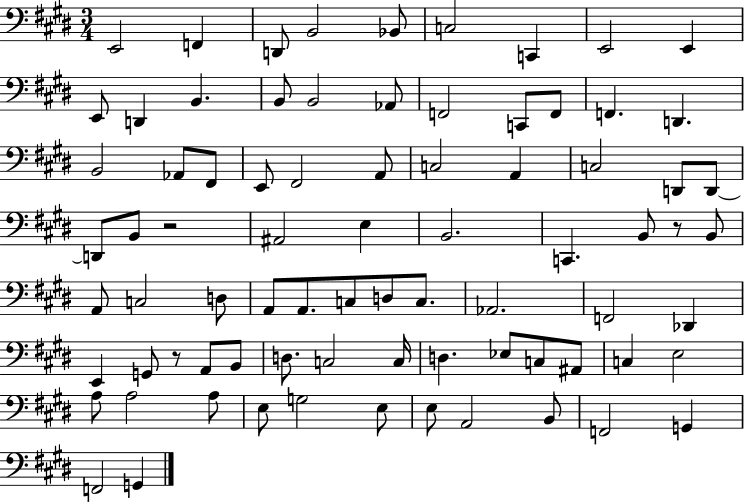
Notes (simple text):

E2/h F2/q D2/e B2/h Bb2/e C3/h C2/q E2/h E2/q E2/e D2/q B2/q. B2/e B2/h Ab2/e F2/h C2/e F2/e F2/q. D2/q. B2/h Ab2/e F#2/e E2/e F#2/h A2/e C3/h A2/q C3/h D2/e D2/e D2/e B2/e R/h A#2/h E3/q B2/h. C2/q. B2/e R/e B2/e A2/e C3/h D3/e A2/e A2/e. C3/e D3/e C3/e. Ab2/h. F2/h Db2/q E2/q G2/e R/e A2/e B2/e D3/e. C3/h C3/s D3/q. Eb3/e C3/e A#2/e C3/q E3/h A3/e A3/h A3/e E3/e G3/h E3/e E3/e A2/h B2/e F2/h G2/q F2/h G2/q